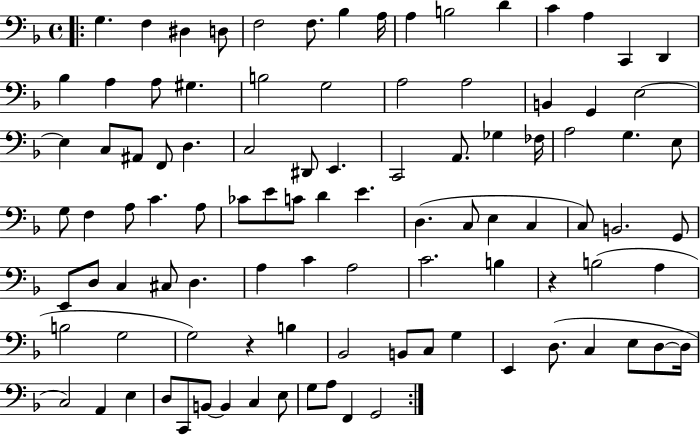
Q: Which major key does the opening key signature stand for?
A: F major